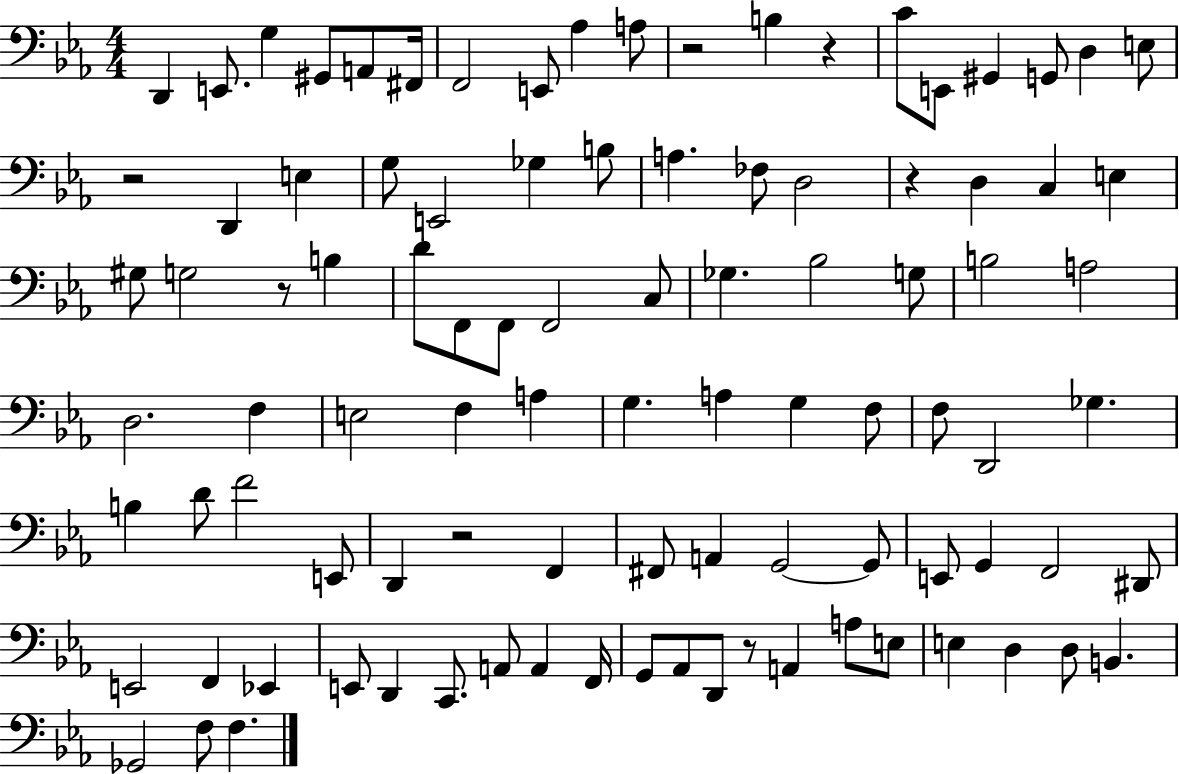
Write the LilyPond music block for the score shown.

{
  \clef bass
  \numericTimeSignature
  \time 4/4
  \key ees \major
  d,4 e,8. g4 gis,8 a,8 fis,16 | f,2 e,8 aes4 a8 | r2 b4 r4 | c'8 e,8 gis,4 g,8 d4 e8 | \break r2 d,4 e4 | g8 e,2 ges4 b8 | a4. fes8 d2 | r4 d4 c4 e4 | \break gis8 g2 r8 b4 | d'8 f,8 f,8 f,2 c8 | ges4. bes2 g8 | b2 a2 | \break d2. f4 | e2 f4 a4 | g4. a4 g4 f8 | f8 d,2 ges4. | \break b4 d'8 f'2 e,8 | d,4 r2 f,4 | fis,8 a,4 g,2~ g,8 | e,8 g,4 f,2 dis,8 | \break e,2 f,4 ees,4 | e,8 d,4 c,8. a,8 a,4 f,16 | g,8 aes,8 d,8 r8 a,4 a8 e8 | e4 d4 d8 b,4. | \break ges,2 f8 f4. | \bar "|."
}